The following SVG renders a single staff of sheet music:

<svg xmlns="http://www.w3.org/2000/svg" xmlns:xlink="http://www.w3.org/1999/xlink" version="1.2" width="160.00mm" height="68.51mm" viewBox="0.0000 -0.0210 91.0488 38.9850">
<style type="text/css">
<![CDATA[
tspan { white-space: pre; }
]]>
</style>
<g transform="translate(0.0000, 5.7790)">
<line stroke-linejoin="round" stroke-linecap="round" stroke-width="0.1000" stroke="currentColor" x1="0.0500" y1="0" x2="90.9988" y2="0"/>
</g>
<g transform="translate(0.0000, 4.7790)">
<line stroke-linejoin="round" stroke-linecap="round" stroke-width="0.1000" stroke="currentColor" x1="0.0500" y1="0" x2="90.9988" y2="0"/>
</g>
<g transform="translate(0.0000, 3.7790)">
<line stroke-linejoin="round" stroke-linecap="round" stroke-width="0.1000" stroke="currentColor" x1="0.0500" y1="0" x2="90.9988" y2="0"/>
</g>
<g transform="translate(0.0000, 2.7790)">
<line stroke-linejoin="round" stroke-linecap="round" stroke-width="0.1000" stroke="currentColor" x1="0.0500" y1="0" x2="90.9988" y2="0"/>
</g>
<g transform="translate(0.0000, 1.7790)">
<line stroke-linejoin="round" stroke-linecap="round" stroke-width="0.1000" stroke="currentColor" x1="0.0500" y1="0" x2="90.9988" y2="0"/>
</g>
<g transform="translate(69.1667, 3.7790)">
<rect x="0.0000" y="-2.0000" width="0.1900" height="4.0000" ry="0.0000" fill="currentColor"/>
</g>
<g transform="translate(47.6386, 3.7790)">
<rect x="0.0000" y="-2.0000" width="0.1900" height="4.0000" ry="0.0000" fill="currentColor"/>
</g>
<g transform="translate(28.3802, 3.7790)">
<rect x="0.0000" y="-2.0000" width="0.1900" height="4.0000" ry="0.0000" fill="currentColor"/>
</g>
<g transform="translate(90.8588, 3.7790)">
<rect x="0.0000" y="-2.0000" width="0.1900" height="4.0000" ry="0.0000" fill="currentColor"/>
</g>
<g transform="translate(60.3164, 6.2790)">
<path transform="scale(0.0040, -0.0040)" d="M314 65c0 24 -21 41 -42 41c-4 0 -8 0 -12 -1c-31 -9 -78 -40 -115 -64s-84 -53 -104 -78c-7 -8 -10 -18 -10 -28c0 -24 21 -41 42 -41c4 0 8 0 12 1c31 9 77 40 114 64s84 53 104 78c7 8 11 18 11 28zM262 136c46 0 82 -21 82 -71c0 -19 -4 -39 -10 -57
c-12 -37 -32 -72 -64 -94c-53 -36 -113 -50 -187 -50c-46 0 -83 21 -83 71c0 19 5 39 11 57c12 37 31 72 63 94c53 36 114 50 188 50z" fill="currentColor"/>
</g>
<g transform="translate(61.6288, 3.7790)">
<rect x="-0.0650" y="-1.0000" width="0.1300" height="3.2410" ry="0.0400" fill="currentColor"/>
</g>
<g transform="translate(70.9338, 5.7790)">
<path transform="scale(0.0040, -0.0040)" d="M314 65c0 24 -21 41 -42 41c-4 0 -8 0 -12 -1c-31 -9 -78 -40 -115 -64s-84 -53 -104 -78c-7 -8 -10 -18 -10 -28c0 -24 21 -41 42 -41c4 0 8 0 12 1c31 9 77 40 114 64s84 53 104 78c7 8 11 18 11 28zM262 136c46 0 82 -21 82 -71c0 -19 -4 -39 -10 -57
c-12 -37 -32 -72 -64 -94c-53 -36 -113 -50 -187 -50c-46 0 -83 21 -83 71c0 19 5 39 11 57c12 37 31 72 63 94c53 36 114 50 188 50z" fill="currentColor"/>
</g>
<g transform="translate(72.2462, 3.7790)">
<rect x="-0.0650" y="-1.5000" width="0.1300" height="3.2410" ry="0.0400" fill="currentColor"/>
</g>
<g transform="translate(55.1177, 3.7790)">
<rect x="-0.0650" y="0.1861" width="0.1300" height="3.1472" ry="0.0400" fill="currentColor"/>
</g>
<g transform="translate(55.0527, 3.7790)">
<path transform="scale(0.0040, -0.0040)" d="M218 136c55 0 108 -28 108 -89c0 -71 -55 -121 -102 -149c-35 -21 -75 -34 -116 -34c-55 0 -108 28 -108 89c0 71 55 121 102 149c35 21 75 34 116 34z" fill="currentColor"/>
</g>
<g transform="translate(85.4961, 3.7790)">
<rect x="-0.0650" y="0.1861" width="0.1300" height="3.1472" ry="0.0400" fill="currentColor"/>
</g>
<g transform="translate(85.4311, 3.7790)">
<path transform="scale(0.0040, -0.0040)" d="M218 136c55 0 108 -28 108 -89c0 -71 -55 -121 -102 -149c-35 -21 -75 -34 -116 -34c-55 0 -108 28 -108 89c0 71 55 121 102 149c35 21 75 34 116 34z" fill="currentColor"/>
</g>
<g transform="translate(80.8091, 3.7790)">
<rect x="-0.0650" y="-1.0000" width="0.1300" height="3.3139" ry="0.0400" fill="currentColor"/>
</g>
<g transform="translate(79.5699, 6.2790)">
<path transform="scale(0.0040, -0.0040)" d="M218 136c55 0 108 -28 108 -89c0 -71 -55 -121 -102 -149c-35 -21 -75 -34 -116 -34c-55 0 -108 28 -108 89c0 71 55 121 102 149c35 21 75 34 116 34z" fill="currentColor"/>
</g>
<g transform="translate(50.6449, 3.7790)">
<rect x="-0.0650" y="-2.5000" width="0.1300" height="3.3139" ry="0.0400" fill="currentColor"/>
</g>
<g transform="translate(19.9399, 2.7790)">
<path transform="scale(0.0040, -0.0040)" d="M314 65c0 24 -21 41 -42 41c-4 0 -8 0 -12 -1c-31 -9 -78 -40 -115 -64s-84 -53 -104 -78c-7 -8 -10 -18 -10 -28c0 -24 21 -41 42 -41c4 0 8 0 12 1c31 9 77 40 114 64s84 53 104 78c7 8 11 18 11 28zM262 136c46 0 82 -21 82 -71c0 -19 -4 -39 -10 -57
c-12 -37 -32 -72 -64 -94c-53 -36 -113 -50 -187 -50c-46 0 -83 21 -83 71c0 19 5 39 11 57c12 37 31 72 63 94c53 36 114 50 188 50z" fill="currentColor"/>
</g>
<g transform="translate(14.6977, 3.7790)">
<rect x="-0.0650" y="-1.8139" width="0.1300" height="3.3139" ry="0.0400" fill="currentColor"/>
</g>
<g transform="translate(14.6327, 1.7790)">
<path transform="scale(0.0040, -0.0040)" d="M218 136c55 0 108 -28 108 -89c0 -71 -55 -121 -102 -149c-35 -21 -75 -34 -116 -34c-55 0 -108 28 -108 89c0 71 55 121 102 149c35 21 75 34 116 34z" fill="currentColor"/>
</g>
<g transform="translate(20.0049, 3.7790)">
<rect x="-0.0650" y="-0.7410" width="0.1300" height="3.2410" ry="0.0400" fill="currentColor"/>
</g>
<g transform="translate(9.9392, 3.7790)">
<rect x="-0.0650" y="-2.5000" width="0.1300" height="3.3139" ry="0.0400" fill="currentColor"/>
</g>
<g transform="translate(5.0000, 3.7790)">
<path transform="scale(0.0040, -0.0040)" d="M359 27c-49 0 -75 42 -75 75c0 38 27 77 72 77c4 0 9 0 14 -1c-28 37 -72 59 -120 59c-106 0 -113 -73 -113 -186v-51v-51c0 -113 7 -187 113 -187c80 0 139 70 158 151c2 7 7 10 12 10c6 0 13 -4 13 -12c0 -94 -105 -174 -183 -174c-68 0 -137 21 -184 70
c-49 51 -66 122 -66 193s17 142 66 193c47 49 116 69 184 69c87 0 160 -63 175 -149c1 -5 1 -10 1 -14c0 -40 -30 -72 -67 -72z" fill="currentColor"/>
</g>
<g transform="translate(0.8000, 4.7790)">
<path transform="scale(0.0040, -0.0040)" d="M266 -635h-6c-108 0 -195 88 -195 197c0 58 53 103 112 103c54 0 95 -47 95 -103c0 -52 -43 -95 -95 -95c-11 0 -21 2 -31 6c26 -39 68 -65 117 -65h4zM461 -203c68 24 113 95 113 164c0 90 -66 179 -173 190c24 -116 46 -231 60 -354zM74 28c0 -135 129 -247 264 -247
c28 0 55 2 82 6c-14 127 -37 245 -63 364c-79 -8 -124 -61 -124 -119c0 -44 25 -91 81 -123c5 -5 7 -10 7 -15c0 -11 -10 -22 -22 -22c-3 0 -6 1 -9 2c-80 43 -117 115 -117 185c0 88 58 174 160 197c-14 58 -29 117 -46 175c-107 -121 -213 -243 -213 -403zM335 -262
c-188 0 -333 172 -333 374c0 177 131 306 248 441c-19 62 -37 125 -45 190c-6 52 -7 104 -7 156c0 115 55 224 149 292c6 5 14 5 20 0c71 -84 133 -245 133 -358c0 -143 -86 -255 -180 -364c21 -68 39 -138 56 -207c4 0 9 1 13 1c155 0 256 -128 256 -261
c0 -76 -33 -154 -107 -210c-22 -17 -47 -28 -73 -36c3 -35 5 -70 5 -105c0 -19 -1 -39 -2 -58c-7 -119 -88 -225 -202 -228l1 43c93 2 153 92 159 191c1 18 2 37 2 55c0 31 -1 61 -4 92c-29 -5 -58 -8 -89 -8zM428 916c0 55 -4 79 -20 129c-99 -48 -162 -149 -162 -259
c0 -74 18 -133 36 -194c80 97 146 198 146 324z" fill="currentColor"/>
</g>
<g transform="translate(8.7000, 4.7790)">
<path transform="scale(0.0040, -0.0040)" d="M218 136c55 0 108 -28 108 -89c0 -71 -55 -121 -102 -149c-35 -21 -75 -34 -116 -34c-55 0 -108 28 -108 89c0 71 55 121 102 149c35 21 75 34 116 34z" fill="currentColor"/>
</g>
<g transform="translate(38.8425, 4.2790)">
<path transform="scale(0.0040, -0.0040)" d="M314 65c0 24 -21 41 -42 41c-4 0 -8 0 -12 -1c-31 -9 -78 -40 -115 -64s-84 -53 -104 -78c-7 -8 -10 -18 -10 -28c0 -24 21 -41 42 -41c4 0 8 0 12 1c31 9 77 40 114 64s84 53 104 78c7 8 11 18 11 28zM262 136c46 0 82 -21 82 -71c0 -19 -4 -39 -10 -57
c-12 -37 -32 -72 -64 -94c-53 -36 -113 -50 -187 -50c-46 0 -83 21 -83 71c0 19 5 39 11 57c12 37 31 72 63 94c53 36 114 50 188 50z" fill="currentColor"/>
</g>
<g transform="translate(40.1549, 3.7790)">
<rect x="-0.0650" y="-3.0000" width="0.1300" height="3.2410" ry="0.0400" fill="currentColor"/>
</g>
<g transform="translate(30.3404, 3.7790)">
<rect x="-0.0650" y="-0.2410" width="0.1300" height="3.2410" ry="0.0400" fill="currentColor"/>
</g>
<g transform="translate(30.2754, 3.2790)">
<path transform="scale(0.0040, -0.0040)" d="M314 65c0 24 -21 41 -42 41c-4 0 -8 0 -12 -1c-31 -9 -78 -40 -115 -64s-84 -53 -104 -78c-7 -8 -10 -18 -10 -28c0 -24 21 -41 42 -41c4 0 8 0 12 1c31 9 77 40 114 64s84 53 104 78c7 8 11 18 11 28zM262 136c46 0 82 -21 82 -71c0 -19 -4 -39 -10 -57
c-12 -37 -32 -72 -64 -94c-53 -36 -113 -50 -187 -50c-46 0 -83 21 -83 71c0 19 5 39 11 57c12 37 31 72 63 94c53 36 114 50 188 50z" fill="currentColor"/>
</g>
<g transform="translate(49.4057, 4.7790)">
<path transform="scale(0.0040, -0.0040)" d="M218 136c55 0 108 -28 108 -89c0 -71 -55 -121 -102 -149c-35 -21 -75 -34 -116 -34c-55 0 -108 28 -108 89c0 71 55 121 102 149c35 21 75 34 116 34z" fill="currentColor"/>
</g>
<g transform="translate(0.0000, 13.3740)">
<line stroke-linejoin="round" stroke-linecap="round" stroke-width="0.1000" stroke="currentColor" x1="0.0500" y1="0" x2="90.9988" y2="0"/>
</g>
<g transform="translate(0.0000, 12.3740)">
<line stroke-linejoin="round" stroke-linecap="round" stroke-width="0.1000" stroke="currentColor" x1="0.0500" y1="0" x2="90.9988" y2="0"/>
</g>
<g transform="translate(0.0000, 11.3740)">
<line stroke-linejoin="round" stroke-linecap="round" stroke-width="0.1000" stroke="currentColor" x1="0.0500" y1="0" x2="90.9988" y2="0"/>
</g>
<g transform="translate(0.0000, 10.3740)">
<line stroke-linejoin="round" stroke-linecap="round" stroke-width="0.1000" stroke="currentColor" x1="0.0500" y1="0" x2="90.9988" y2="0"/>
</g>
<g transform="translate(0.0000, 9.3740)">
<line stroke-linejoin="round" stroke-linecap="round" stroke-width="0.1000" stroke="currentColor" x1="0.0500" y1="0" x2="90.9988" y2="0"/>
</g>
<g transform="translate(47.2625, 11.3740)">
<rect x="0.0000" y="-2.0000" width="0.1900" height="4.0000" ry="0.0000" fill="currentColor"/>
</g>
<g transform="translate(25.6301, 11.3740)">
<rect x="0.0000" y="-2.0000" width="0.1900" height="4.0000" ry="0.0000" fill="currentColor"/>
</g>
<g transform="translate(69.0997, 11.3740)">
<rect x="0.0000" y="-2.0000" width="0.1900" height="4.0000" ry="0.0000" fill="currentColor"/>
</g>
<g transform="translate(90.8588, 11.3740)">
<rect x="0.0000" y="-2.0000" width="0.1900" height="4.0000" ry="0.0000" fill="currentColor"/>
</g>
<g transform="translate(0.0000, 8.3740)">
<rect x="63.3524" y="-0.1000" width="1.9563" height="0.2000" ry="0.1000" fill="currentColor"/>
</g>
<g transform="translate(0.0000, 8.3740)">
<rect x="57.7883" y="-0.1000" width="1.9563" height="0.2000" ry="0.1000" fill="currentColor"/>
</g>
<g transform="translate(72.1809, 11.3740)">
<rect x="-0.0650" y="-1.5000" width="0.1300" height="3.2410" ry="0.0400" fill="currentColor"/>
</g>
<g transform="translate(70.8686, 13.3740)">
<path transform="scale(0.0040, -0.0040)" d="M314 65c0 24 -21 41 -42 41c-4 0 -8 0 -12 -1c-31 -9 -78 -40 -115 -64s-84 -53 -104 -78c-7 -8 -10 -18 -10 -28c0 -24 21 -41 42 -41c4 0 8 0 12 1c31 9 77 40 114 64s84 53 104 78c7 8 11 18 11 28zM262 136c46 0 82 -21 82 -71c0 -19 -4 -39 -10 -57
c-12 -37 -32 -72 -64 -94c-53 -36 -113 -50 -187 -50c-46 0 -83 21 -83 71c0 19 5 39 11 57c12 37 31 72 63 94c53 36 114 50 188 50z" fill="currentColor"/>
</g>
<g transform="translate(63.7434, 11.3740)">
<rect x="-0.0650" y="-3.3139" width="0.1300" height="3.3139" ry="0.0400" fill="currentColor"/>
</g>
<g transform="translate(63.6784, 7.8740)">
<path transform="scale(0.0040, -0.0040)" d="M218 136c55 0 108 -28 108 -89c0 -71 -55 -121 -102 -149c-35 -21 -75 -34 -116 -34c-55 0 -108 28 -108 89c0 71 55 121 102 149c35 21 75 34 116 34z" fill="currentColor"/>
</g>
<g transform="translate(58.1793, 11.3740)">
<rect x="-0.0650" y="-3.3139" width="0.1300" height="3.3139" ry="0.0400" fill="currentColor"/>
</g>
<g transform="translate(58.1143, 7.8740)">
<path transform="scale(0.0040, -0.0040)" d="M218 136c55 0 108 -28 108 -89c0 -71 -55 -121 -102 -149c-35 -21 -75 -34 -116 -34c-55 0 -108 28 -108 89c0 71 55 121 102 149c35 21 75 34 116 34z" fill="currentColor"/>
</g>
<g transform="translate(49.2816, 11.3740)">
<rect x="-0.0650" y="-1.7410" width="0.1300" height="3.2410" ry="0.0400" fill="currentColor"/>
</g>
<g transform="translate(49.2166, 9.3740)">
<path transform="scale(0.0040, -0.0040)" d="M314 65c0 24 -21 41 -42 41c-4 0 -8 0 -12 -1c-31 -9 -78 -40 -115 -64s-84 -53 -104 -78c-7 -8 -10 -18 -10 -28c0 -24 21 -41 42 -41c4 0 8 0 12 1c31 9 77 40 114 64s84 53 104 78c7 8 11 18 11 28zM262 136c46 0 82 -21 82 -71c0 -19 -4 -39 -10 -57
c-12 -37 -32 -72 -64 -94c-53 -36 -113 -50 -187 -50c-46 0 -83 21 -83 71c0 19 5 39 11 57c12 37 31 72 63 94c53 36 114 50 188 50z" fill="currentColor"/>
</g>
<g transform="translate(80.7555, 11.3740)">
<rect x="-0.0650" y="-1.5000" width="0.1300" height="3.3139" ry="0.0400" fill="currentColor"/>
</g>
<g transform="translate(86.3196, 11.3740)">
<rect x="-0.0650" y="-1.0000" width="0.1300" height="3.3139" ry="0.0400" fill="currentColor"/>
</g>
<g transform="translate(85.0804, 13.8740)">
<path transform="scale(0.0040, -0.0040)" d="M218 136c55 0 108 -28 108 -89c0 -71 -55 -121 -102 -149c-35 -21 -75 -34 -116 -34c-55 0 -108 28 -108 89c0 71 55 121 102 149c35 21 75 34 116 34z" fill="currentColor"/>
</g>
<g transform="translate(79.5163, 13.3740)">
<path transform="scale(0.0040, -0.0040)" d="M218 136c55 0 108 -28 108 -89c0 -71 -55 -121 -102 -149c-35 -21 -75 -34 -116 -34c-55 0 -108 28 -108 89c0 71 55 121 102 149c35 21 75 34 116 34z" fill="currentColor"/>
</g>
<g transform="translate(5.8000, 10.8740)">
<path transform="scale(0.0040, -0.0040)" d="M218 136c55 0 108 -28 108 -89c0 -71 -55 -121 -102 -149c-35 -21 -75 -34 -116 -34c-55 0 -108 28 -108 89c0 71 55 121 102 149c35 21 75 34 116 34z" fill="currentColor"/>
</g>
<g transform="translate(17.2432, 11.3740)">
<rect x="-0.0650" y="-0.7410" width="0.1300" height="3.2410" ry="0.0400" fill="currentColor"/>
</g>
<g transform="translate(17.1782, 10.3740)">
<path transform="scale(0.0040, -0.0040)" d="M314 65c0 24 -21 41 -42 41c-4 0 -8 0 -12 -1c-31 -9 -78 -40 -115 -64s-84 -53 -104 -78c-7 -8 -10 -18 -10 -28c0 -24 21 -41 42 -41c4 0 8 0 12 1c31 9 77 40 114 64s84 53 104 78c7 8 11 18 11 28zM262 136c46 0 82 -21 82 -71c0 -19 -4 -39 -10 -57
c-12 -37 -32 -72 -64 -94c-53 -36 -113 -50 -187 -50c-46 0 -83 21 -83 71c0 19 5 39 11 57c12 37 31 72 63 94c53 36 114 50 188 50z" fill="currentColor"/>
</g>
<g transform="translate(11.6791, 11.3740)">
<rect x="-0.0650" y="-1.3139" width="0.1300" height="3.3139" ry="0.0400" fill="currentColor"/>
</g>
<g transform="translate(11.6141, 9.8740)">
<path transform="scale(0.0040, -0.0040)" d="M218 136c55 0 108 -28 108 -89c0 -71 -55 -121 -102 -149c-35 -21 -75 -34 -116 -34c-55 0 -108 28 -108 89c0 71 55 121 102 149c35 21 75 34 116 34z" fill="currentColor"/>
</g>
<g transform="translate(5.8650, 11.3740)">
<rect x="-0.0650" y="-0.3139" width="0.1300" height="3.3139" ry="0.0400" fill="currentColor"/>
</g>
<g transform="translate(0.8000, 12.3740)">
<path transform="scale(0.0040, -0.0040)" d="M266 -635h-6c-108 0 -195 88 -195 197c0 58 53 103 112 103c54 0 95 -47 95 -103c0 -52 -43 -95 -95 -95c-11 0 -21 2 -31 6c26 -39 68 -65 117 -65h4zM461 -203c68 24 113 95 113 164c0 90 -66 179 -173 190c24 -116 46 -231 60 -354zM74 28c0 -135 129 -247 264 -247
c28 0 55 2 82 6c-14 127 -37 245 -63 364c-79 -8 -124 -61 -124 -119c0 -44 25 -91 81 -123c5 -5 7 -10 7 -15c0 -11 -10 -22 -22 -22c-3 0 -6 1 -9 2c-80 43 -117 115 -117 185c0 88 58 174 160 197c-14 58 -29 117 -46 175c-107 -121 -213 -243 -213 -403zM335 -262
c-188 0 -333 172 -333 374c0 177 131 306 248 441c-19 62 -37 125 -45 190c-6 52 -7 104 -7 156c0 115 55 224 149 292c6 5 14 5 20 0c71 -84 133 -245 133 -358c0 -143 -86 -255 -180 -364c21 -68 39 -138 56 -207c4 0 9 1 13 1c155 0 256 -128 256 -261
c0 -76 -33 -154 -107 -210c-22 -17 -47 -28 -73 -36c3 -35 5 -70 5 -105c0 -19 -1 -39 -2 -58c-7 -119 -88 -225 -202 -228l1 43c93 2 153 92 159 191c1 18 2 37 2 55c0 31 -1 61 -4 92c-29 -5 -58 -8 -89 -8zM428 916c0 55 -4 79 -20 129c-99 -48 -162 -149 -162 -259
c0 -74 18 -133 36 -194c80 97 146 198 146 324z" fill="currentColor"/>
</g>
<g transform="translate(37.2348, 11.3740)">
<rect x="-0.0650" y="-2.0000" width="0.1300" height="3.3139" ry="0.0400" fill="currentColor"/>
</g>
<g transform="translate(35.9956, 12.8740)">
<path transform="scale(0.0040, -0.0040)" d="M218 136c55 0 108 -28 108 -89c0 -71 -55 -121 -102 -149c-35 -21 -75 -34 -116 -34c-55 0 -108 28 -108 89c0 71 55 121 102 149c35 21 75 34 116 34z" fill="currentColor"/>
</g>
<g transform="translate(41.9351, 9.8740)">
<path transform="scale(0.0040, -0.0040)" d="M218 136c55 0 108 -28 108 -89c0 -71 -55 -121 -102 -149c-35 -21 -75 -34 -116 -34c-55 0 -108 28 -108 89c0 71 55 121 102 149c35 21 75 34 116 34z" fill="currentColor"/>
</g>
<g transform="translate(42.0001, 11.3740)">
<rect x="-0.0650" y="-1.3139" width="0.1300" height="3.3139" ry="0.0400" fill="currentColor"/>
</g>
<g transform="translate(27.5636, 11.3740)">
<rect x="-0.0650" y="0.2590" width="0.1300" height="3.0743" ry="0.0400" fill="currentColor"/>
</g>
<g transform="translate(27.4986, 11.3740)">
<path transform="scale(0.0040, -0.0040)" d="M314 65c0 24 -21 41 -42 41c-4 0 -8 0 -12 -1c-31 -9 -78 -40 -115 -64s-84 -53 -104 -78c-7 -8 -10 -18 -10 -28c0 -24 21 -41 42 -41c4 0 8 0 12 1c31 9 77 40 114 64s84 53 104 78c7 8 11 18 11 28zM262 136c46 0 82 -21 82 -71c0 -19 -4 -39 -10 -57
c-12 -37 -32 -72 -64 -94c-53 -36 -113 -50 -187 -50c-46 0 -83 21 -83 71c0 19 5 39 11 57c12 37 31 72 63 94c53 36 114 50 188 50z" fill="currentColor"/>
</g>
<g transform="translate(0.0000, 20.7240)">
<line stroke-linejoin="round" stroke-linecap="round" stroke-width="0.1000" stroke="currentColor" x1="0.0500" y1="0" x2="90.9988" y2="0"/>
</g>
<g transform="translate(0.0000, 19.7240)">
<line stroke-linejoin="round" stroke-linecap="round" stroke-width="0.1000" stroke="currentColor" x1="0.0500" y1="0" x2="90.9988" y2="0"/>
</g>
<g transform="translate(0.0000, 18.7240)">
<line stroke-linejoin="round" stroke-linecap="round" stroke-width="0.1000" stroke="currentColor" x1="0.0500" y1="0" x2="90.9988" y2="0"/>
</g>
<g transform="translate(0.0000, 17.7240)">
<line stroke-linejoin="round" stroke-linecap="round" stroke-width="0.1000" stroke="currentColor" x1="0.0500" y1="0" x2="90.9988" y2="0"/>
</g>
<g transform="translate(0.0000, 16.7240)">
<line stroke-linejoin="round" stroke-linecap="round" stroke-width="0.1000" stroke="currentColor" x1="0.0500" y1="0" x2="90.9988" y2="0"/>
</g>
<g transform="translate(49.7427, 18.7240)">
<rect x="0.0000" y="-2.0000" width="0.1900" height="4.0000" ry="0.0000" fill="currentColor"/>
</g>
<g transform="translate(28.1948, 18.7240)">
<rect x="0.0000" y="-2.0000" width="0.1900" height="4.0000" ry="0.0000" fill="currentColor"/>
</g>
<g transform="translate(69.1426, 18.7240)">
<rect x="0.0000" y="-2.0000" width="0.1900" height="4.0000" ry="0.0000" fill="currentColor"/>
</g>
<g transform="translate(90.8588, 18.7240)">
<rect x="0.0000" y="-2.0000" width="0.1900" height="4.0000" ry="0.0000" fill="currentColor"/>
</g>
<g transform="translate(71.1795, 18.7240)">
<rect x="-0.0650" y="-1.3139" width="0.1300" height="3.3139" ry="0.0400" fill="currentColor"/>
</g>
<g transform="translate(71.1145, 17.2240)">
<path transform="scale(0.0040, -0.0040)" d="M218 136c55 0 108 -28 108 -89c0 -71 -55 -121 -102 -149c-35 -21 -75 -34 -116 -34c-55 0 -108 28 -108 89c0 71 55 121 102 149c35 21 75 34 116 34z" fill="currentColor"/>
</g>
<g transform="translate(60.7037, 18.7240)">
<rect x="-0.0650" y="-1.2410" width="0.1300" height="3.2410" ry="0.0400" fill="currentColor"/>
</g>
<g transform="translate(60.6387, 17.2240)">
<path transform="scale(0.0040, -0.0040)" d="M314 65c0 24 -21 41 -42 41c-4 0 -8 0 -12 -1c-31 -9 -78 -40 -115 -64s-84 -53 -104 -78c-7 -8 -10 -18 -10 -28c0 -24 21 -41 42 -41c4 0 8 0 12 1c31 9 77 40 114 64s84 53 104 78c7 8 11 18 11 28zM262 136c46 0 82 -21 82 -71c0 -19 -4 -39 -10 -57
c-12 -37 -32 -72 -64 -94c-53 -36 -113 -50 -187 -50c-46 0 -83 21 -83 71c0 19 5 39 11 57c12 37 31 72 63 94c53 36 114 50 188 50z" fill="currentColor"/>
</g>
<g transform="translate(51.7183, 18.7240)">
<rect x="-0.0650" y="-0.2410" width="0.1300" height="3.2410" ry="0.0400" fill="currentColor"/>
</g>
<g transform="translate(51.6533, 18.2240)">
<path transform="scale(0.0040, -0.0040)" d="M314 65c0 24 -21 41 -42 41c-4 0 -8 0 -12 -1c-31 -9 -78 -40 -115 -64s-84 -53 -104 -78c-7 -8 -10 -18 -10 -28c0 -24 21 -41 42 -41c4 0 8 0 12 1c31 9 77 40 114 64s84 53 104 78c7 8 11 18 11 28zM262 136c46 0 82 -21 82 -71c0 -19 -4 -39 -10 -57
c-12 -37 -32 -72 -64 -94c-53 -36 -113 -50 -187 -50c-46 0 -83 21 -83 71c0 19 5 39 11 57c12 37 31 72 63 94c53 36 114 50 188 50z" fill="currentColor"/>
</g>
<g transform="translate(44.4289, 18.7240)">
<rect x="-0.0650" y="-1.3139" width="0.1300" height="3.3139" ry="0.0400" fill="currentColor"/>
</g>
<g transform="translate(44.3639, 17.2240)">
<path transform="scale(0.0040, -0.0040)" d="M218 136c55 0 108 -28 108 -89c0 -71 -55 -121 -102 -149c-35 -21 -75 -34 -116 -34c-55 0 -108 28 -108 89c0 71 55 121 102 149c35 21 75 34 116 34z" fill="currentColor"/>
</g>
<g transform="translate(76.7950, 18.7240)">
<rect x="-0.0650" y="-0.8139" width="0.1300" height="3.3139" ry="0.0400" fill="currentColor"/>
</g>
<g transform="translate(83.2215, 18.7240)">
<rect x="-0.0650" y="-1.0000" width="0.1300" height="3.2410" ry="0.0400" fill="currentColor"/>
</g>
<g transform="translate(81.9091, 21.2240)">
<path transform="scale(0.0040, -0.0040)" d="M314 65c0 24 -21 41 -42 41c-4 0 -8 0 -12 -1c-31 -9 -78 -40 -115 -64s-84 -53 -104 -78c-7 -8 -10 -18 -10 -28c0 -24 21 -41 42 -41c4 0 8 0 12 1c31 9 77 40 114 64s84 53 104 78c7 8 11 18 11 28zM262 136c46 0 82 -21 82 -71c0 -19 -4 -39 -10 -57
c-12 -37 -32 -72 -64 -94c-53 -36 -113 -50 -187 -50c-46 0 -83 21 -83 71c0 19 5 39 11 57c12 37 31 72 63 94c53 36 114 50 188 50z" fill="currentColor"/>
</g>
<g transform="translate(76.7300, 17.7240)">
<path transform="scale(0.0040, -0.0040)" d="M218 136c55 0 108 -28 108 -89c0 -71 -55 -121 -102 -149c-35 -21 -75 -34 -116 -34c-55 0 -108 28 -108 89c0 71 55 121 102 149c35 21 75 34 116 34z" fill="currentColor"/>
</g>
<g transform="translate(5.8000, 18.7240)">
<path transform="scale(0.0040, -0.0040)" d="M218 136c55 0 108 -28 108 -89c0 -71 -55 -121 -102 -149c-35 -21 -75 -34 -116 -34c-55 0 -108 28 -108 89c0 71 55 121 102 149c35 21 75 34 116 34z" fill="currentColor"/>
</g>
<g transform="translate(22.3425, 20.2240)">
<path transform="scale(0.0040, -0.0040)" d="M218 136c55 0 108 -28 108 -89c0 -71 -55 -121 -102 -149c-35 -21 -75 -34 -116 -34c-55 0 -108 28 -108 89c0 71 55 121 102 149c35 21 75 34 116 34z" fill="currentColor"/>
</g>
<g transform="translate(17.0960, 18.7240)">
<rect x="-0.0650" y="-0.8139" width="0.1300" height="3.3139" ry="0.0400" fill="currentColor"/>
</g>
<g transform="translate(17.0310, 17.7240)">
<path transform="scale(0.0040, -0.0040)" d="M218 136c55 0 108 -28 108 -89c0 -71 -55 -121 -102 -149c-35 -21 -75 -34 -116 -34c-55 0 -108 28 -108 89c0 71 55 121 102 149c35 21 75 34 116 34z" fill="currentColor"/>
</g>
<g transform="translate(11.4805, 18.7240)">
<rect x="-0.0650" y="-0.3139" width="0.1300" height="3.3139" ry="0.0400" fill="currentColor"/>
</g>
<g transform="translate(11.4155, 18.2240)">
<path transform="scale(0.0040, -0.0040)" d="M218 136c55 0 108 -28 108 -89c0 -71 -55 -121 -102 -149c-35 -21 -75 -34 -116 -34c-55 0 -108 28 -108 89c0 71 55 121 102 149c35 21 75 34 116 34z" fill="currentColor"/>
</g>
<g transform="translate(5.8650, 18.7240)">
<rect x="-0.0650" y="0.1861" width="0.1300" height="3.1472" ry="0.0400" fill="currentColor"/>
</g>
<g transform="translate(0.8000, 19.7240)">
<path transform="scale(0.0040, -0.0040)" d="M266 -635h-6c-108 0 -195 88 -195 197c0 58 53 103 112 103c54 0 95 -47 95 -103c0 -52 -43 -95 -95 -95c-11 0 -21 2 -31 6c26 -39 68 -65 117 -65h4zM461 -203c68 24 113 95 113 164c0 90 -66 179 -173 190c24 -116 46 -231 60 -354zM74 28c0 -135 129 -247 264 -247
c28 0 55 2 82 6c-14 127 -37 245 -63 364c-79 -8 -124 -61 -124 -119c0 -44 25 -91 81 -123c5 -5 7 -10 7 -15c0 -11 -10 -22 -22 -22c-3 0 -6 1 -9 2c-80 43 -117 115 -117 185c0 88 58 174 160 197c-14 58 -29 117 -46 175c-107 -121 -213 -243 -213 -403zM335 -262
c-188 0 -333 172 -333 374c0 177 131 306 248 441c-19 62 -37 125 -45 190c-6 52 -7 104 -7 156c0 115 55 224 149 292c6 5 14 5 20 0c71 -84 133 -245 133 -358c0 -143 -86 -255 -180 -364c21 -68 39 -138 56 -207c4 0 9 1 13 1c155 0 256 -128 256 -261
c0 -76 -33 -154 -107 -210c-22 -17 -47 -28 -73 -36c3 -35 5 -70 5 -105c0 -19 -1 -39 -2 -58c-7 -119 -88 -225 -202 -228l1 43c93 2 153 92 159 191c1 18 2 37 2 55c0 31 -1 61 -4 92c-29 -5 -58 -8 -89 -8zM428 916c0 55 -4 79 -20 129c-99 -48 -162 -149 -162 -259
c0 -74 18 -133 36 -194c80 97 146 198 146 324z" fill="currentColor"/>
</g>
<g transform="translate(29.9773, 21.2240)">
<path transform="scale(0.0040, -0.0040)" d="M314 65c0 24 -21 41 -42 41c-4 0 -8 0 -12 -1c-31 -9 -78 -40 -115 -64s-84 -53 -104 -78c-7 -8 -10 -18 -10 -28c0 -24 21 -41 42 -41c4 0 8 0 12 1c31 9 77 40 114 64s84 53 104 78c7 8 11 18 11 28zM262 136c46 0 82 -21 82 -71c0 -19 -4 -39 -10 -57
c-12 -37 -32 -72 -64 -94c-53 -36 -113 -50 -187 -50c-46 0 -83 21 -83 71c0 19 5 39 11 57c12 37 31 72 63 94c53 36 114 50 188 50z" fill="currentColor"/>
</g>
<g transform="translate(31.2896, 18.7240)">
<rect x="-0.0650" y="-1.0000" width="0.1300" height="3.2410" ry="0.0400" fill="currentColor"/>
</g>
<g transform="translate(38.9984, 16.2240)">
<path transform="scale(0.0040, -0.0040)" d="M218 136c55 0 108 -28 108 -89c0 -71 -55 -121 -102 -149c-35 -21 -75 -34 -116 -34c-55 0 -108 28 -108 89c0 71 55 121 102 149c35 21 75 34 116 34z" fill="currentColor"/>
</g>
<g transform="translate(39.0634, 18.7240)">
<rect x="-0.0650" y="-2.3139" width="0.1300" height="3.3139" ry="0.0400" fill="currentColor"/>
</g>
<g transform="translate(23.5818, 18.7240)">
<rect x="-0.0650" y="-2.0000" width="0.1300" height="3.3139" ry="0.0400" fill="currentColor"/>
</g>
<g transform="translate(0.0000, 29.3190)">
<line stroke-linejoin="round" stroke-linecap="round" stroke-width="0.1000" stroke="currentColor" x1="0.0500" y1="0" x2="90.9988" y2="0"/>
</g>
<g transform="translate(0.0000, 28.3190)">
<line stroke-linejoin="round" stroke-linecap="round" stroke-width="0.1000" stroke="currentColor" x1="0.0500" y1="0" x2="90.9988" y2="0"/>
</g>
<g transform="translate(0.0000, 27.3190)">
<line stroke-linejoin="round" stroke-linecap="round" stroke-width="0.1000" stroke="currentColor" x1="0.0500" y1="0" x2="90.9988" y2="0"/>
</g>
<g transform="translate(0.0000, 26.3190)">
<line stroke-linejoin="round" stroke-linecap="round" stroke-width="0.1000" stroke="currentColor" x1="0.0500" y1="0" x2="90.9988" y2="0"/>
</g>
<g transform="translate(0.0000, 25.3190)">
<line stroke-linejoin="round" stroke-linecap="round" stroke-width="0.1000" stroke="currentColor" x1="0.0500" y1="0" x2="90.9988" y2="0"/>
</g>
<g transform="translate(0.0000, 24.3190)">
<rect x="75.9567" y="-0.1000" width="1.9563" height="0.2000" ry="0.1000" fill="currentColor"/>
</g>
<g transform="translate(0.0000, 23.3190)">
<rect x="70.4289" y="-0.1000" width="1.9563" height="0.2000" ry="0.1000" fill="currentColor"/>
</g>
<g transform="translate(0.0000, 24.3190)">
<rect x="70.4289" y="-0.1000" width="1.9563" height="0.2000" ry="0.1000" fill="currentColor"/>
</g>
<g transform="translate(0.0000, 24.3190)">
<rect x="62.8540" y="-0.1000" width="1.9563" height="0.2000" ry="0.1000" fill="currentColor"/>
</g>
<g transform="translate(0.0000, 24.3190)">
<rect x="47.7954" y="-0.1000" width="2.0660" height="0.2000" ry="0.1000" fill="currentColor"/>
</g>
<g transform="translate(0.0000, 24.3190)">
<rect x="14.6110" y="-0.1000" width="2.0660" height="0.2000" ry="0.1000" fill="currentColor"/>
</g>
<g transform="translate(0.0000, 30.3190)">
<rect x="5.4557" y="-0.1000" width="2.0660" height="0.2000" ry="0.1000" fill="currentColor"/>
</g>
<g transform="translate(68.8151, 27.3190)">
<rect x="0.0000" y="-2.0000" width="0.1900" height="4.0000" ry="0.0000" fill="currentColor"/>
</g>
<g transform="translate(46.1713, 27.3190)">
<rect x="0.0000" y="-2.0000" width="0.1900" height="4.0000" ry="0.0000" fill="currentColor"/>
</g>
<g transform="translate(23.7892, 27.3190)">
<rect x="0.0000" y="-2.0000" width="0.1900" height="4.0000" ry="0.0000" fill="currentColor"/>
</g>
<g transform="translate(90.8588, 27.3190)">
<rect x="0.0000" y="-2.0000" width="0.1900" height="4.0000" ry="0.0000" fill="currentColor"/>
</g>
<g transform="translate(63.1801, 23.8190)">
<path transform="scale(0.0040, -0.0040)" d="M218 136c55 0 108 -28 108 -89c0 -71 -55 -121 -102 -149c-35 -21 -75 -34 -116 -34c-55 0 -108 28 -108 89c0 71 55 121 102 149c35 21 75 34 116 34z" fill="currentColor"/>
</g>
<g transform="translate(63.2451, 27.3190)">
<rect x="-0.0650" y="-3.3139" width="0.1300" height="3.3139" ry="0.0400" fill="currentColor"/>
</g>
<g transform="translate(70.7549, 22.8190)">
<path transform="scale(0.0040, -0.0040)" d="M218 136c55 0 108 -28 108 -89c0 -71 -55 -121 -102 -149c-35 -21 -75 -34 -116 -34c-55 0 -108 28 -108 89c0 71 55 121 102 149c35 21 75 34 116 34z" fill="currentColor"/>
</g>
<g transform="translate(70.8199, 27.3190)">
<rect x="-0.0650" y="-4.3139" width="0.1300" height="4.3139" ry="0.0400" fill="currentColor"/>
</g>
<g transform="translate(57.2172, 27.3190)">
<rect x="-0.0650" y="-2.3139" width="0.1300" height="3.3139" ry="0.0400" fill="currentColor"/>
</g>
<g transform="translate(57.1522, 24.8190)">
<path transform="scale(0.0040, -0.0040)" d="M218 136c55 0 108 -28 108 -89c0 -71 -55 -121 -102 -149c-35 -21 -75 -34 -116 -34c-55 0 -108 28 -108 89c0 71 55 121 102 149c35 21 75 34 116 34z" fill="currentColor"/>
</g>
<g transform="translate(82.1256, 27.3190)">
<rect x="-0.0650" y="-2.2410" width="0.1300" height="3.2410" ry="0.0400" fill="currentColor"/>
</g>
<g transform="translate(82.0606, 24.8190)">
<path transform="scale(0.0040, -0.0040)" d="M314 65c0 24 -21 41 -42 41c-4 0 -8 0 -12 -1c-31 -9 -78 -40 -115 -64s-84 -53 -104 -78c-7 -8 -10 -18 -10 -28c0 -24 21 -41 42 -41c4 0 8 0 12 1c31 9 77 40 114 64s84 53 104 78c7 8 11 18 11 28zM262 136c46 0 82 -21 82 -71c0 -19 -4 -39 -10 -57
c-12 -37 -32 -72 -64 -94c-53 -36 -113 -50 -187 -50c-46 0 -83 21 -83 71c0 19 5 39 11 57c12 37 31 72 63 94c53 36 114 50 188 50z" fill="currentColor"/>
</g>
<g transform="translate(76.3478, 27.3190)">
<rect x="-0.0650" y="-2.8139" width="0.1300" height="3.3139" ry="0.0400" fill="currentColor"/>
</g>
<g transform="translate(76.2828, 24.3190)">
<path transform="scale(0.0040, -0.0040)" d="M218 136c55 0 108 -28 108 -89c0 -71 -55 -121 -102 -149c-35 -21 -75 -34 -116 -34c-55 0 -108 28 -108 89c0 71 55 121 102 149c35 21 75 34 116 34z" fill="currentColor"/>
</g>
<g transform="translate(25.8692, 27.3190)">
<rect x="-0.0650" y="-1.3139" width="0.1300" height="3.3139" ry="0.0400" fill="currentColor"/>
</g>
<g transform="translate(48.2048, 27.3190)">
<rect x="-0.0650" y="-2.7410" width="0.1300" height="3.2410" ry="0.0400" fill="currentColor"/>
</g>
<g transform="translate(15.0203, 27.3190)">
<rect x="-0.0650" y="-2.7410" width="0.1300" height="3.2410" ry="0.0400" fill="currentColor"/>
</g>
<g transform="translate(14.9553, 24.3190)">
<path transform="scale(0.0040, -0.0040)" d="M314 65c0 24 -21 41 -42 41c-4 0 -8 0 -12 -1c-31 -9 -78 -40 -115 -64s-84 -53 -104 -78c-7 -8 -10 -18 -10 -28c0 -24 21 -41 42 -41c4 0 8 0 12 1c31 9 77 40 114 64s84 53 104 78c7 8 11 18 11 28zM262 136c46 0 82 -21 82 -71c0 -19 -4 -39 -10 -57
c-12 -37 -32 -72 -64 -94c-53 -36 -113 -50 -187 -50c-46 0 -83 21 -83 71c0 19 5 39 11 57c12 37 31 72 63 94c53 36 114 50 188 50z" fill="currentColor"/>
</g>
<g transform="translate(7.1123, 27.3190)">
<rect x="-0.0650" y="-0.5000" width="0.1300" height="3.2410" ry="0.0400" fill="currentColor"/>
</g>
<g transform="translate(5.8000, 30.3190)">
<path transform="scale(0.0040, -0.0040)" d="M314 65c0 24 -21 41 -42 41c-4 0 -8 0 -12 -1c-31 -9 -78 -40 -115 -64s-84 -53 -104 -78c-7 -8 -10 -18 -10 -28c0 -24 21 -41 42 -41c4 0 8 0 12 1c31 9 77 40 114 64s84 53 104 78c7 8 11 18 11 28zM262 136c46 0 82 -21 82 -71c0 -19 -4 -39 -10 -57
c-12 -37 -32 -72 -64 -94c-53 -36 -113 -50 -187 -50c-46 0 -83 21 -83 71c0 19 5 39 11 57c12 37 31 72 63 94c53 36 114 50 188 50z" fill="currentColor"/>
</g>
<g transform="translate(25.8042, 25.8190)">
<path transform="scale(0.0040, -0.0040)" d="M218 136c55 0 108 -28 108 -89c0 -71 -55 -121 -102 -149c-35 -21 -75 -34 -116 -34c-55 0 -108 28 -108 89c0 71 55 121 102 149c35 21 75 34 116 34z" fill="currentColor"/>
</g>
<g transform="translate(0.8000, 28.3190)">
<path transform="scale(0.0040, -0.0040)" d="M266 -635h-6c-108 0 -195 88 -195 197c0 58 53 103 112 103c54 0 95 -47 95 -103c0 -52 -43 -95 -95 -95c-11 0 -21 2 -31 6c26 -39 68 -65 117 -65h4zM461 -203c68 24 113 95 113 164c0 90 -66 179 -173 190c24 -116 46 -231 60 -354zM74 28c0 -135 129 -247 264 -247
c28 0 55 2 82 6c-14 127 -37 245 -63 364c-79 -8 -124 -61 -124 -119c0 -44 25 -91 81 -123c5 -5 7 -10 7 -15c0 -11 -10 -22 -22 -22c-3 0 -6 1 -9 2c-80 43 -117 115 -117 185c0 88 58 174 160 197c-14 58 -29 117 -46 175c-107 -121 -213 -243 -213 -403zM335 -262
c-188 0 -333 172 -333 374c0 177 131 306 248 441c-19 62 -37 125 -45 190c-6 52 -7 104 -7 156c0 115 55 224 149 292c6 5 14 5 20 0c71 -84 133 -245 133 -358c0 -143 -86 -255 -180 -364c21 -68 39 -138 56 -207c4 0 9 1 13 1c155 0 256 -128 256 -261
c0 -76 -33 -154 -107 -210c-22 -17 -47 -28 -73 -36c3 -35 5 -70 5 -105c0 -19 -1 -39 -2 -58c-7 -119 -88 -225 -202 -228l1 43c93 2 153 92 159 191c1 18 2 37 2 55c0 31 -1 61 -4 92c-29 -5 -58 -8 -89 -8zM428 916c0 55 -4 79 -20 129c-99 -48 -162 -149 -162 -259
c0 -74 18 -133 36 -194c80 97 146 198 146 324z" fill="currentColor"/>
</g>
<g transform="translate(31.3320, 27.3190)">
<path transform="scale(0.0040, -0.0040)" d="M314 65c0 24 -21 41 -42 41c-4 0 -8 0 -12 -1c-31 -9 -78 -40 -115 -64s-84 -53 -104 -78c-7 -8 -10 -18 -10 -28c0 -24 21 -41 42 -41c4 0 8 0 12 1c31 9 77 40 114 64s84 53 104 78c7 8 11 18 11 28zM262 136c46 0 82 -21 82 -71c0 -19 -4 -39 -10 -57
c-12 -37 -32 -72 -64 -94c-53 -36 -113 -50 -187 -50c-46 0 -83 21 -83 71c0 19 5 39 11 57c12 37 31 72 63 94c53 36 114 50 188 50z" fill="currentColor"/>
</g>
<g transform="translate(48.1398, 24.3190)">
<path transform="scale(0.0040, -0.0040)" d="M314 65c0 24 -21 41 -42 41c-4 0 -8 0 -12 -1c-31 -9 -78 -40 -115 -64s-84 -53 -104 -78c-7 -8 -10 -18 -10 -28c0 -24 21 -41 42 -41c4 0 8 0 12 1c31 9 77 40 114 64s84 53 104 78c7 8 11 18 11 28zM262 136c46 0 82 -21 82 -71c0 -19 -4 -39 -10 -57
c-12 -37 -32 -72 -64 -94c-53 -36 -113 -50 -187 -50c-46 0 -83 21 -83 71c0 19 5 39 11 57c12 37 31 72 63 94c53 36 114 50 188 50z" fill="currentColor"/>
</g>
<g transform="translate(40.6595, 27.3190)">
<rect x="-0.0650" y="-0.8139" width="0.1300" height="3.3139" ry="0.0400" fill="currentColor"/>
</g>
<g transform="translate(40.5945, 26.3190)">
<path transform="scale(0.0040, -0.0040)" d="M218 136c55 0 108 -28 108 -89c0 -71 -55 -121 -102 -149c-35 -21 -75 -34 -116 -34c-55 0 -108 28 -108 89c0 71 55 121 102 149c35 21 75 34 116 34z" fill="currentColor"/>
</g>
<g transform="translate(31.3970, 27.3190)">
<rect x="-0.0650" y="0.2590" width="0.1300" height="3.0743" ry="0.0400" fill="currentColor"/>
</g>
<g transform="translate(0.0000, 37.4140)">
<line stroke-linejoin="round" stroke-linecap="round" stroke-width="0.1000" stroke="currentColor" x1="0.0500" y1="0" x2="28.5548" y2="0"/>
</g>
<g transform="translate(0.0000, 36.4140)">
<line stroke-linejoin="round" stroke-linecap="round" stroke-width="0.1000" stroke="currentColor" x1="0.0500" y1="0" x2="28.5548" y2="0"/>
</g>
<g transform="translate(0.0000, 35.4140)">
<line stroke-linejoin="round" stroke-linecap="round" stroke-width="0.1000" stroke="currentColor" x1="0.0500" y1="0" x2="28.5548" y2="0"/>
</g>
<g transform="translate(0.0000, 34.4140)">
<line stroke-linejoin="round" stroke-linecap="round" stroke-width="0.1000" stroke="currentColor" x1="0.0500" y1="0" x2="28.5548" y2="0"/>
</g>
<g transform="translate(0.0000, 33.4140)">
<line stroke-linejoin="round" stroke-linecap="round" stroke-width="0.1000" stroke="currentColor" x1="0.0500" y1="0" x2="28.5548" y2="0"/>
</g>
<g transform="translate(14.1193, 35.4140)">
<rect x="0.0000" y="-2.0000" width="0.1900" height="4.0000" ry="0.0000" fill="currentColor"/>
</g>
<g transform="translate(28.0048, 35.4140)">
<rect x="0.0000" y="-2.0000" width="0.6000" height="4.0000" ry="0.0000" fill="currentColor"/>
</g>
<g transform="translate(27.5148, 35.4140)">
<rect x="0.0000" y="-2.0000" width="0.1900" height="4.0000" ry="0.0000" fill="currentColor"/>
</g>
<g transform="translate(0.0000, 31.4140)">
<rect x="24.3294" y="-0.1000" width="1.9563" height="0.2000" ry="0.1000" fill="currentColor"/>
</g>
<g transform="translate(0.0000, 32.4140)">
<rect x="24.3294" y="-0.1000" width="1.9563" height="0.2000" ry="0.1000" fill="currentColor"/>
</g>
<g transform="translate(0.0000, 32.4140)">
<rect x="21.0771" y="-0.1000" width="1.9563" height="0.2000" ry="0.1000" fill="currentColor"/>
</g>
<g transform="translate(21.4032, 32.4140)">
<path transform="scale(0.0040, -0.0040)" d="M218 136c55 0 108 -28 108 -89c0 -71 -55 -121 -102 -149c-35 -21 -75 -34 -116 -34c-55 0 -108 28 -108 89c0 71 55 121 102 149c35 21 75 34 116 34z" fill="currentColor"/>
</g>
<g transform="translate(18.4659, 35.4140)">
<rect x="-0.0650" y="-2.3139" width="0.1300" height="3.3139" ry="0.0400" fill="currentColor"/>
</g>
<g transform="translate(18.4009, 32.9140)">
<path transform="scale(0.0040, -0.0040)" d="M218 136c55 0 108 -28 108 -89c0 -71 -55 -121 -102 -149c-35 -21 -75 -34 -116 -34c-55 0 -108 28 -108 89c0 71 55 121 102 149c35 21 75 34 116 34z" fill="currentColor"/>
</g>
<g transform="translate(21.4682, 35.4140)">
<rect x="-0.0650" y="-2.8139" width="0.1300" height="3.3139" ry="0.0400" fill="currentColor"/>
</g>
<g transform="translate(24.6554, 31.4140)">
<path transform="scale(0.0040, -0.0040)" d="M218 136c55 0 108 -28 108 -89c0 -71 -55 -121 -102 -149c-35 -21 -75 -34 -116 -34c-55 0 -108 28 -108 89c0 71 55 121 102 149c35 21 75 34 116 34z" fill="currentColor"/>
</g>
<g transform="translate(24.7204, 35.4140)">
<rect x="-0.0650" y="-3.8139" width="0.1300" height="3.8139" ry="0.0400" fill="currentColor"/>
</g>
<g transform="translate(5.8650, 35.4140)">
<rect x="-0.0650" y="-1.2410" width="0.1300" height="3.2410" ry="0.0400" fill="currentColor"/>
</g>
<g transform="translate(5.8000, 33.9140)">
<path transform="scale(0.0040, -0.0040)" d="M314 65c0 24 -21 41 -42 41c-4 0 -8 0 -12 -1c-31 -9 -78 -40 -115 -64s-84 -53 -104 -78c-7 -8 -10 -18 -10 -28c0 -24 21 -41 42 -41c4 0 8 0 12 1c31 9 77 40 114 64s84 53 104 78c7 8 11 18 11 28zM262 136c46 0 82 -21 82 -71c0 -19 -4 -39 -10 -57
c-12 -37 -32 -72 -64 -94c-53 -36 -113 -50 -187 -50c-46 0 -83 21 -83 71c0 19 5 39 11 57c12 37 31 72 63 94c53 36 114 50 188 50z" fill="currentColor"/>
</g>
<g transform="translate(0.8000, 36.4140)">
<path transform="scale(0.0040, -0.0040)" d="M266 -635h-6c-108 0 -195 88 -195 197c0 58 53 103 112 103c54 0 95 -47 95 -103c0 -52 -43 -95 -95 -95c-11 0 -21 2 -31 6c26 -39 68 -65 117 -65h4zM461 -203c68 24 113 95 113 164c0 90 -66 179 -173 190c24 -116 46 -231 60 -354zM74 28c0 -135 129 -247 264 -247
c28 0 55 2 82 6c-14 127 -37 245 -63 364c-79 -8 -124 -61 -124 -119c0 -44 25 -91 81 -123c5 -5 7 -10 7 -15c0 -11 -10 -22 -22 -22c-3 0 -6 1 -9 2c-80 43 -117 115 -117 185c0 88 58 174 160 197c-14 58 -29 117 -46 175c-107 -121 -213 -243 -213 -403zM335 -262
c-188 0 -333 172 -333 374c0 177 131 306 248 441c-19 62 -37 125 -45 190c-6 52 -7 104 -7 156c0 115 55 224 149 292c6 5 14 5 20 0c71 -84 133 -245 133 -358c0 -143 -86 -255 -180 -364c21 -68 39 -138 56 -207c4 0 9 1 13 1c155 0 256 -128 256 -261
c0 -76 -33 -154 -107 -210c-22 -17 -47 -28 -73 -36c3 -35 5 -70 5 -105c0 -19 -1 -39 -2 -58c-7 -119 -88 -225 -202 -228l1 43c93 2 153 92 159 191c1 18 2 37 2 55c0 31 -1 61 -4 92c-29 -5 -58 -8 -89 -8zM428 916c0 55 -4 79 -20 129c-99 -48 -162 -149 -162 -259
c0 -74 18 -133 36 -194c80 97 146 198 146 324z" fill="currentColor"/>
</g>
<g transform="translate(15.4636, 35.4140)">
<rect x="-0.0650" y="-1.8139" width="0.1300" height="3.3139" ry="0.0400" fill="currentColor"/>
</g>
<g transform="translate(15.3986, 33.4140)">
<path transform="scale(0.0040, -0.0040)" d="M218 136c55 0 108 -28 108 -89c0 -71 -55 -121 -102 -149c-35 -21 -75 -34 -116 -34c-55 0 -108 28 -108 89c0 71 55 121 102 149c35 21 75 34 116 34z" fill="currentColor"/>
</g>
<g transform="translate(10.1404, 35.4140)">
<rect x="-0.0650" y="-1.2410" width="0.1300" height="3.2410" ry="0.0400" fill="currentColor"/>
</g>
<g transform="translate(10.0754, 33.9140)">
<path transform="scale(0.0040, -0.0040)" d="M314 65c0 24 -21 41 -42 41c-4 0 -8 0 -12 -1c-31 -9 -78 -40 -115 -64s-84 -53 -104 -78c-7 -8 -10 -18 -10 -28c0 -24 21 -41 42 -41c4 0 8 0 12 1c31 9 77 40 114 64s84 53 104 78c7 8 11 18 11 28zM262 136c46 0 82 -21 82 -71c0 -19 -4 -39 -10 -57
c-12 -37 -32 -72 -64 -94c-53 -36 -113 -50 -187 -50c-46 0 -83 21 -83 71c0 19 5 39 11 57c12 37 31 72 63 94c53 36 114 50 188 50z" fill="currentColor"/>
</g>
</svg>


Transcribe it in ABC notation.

X:1
T:
M:C
L:1/8
K:C
G2 f2 d4 | c4 A4 | G2 B2 D4 | E4 D2 B2 |
c2 e2 d4 | B4 F2 e2 | f4 b2 b2 | E4 E2 D2 |
B2 c2 d2 F2 | D4 g2 e2 | c4 e4 | e2 d2 D4 |
C4 a4 | e2 B4 d2 | a4 g2 b2 | d'2 a2 g4 |
e4 e4 | f2 g2 a2 c'2 |]